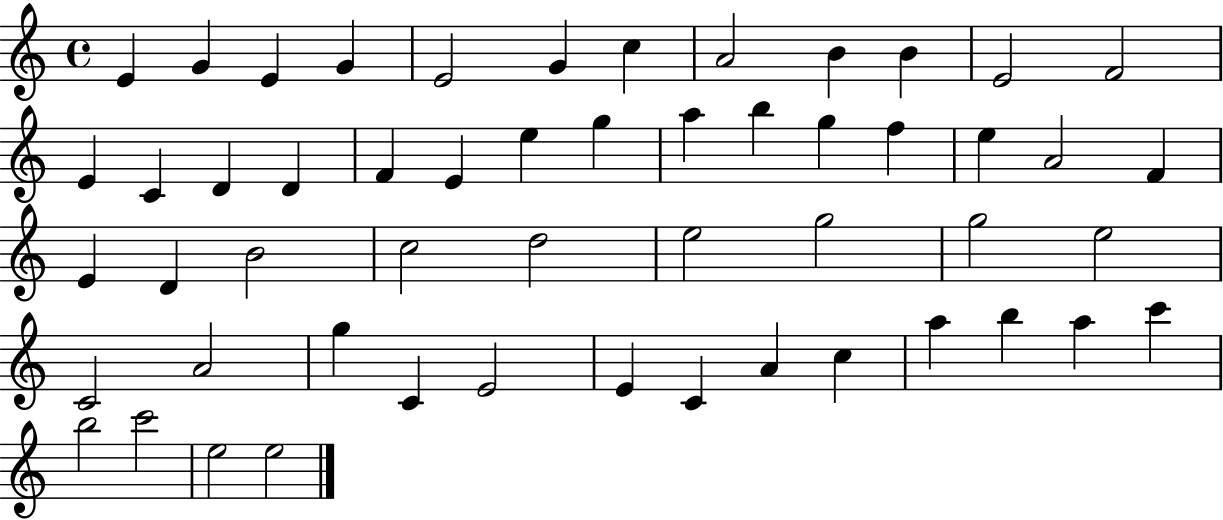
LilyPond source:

{
  \clef treble
  \time 4/4
  \defaultTimeSignature
  \key c \major
  e'4 g'4 e'4 g'4 | e'2 g'4 c''4 | a'2 b'4 b'4 | e'2 f'2 | \break e'4 c'4 d'4 d'4 | f'4 e'4 e''4 g''4 | a''4 b''4 g''4 f''4 | e''4 a'2 f'4 | \break e'4 d'4 b'2 | c''2 d''2 | e''2 g''2 | g''2 e''2 | \break c'2 a'2 | g''4 c'4 e'2 | e'4 c'4 a'4 c''4 | a''4 b''4 a''4 c'''4 | \break b''2 c'''2 | e''2 e''2 | \bar "|."
}